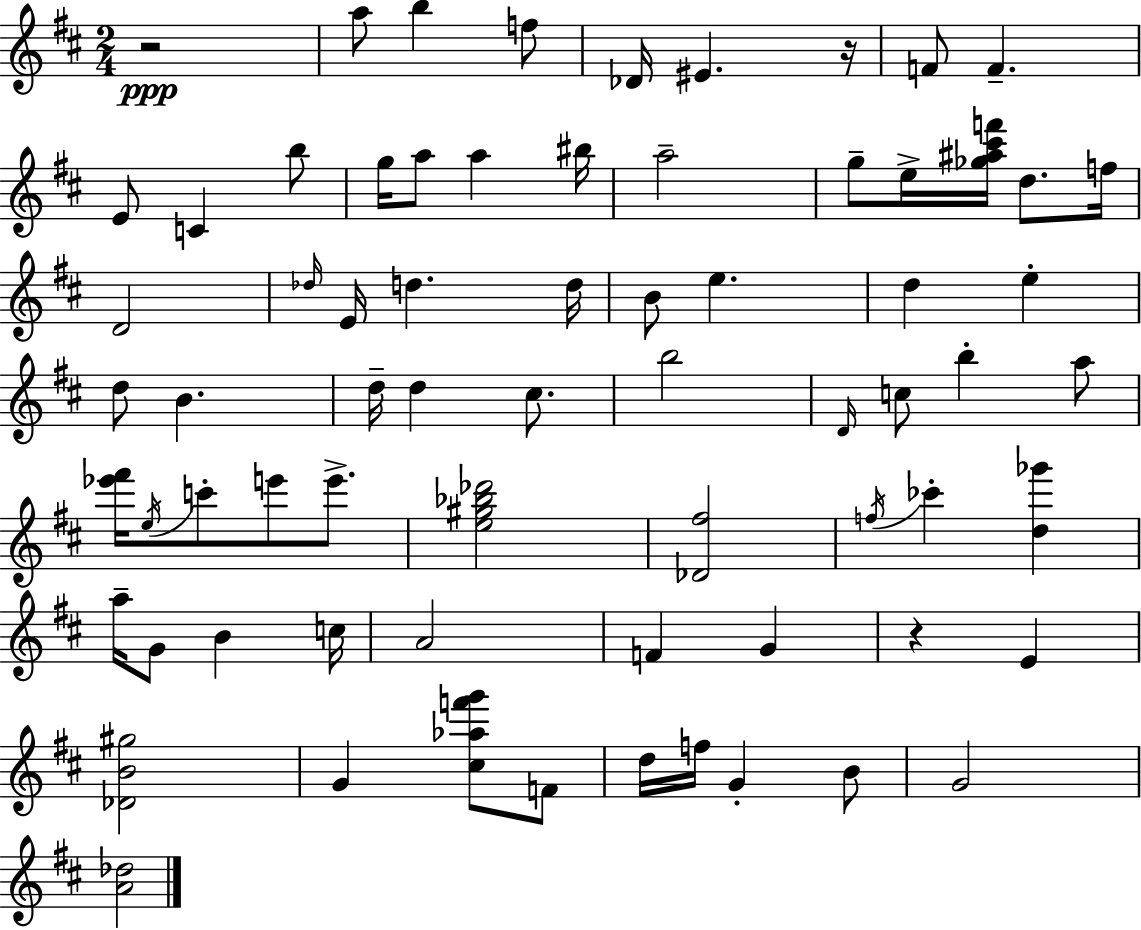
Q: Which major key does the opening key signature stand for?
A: D major